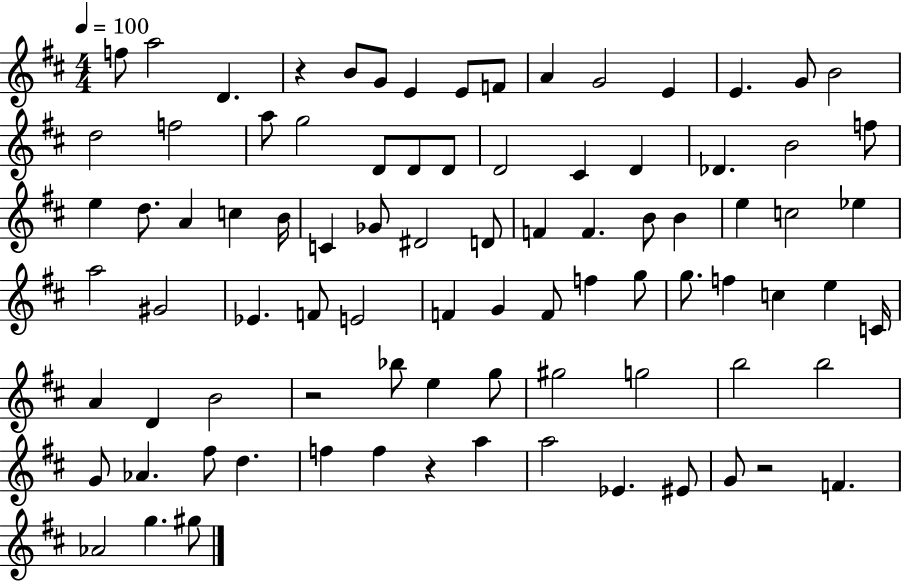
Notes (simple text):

F5/e A5/h D4/q. R/q B4/e G4/e E4/q E4/e F4/e A4/q G4/h E4/q E4/q. G4/e B4/h D5/h F5/h A5/e G5/h D4/e D4/e D4/e D4/h C#4/q D4/q Db4/q. B4/h F5/e E5/q D5/e. A4/q C5/q B4/s C4/q Gb4/e D#4/h D4/e F4/q F4/q. B4/e B4/q E5/q C5/h Eb5/q A5/h G#4/h Eb4/q. F4/e E4/h F4/q G4/q F4/e F5/q G5/e G5/e. F5/q C5/q E5/q C4/s A4/q D4/q B4/h R/h Bb5/e E5/q G5/e G#5/h G5/h B5/h B5/h G4/e Ab4/q. F#5/e D5/q. F5/q F5/q R/q A5/q A5/h Eb4/q. E#4/e G4/e R/h F4/q. Ab4/h G5/q. G#5/e